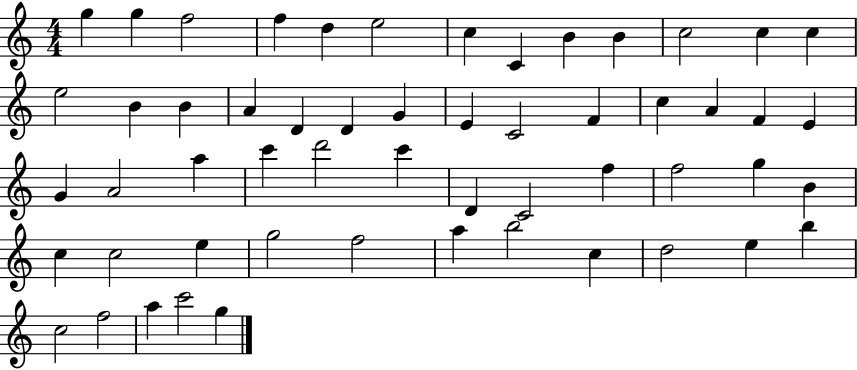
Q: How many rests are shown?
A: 0